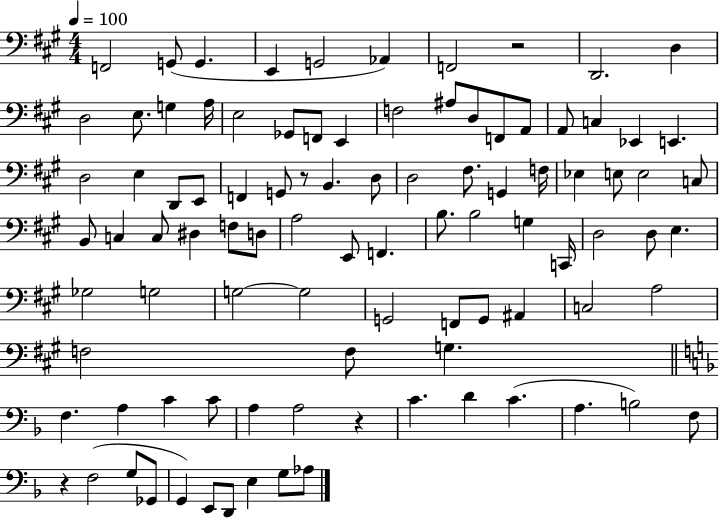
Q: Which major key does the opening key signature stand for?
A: A major